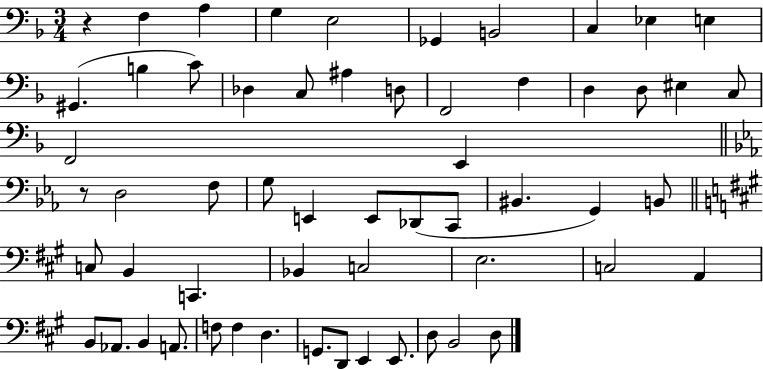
{
  \clef bass
  \numericTimeSignature
  \time 3/4
  \key f \major
  r4 f4 a4 | g4 e2 | ges,4 b,2 | c4 ees4 e4 | \break gis,4.( b4 c'8) | des4 c8 ais4 d8 | f,2 f4 | d4 d8 eis4 c8 | \break f,2 e,4 | \bar "||" \break \key ees \major r8 d2 f8 | g8 e,4 e,8 des,8( c,8 | bis,4. g,4) b,8 | \bar "||" \break \key a \major c8 b,4 c,4. | bes,4 c2 | e2. | c2 a,4 | \break b,8 aes,8. b,4 a,8. | f8 f4 d4. | g,8. d,8 e,4 e,8. | d8 b,2 d8 | \break \bar "|."
}